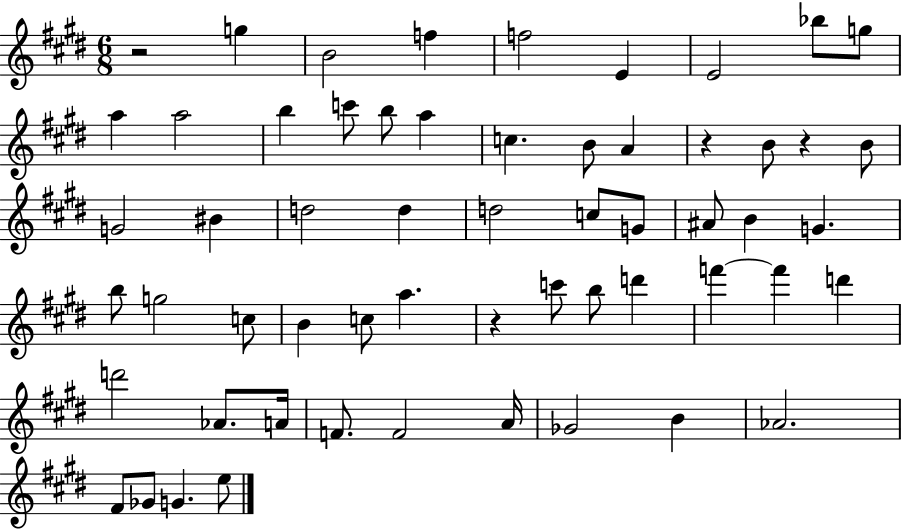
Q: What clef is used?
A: treble